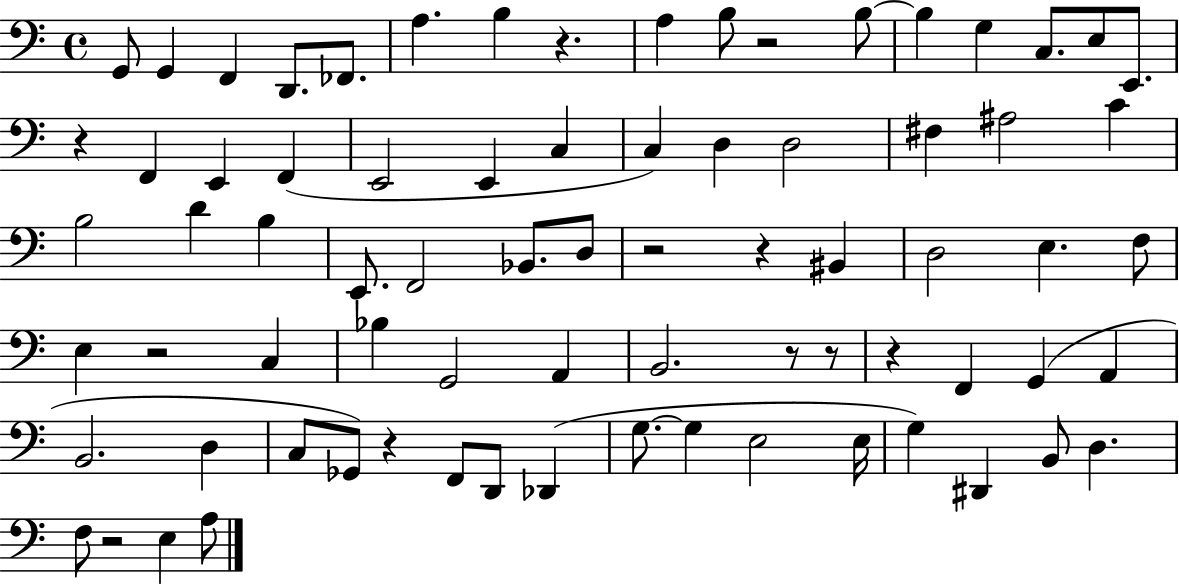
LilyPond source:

{
  \clef bass
  \time 4/4
  \defaultTimeSignature
  \key c \major
  g,8 g,4 f,4 d,8. fes,8. | a4. b4 r4. | a4 b8 r2 b8~ | b4 g4 c8. e8 e,8. | \break r4 f,4 e,4 f,4( | e,2 e,4 c4 | c4) d4 d2 | fis4 ais2 c'4 | \break b2 d'4 b4 | e,8. f,2 bes,8. d8 | r2 r4 bis,4 | d2 e4. f8 | \break e4 r2 c4 | bes4 g,2 a,4 | b,2. r8 r8 | r4 f,4 g,4( a,4 | \break b,2. d4 | c8 ges,8) r4 f,8 d,8 des,4( | g8.~ g4 e2 e16 | g4) dis,4 b,8 d4. | \break f8 r2 e4 a8 | \bar "|."
}